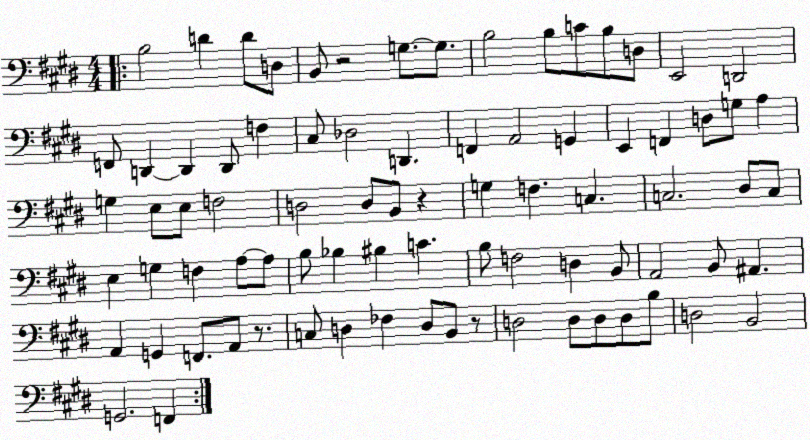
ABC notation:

X:1
T:
M:4/4
L:1/8
K:E clef=bass
|: B,4 =D2 =D =D, | B,, z4 =G,3/2- =G,3/2 | B,4 B, =C B, =D, | E,,4 =D,,4 |
=F,, =D,,2- =D,,2 =D,, =F,2 | C, _D,4 =D,,3 | =F,,2 A,,4 =G,,2 | E,,2 =F,,2 =D, =G, A,2 |
=G,2 E, E, =F,4 | =D,4 =D, B,, z2 | =G,2 =F,3 =C,3 | =C,6 D, =C, |
E,2 =G,2 =F,2 A,- A, | B, _B,2 ^B,2 =C3 | B, =F,4 =D,2 B,, | A,,4 B,, ^A,,3 |
A,,2 =G,,2 =F,,3/2 A,, z3/2 | =C, =D,2 _F,2 =D, B,, z | =D,4 =D, =D, =D, B, | =D,4 B,,4 |
=G,,6 =F,,2 :|